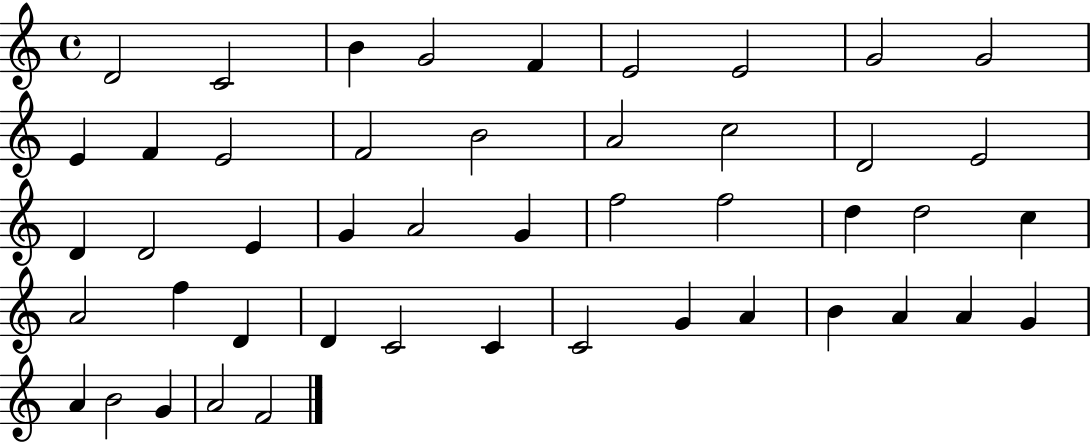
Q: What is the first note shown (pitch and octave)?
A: D4